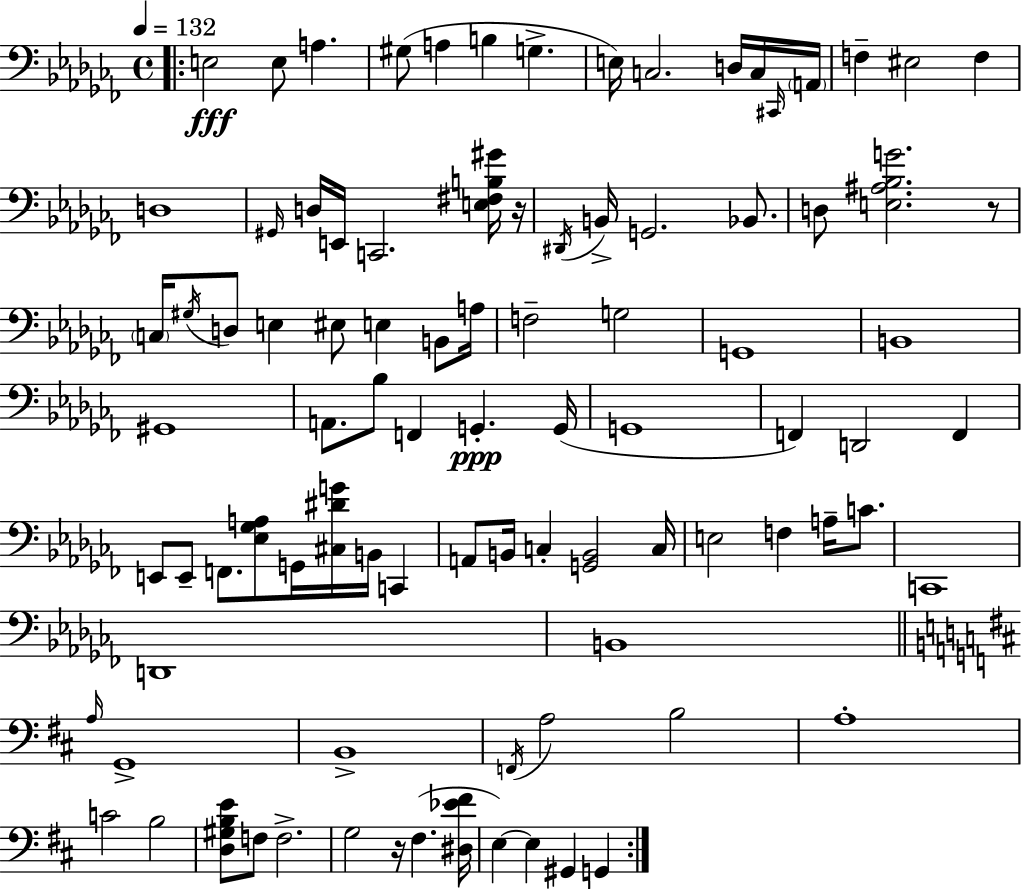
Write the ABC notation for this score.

X:1
T:
M:C
L:1/8
Q:1/4=132
K:Abm clef=bass
|: !fff!=E,4 =E, =A,3 | (^G, =A,2 =B,2 !accent!=G,3 | =E,/2) =C,6 =D,/2 =C,/2 {^C,,/2} =A,,/2 | !tenuto!=F,2 ^E,4 =F,2 |
=D,8 | {^G,,/2} =D,/2 =E,,/2 =C,,6 [=E,^F,=B,^G]/2 z/2 | {/^D,,/2} !accent!=B,,/2 =G,,6 _B,,3/2 | =D, [=E,^A,B,=G]6 z |
=C,/2 {/^G,/2} =D, =E,2 ^E, =E,2 =B,, =A,/2 | !tenuto!=F,4 =G,4 | =G,,8 | =B,,8 |
^G,,8 | =A,,3/2 B, =F,,2 !ppp!.=G,,3 (=G,,/2 | =G,,8 | =F,,2) =D,,4 =F,,2 |
=E,, !tenuto!=E,, =F,,3/2 [_E,G,=A,] =G,,/2 [^C,^D=G]/2 =B,,/2 =C,,2 | =A,, =B,,/2 .=C,2 [=G,,=B,,]4 =C,/2 | =E,4 =F,2 !tenuto!=A,/2 =C3/2 | =C,,8 |
=D,,8 | =B,,8 ||
K:D clef=bass
{A,/2} !accent!G,,8 | !accent!B,,8 | {/=F,,/2} A,4 B,4 | .A,8 |
=C4 B,4 | [D,^G,B,E] =F, !accent!=F,6 | G,4 z/2 (F,3 [^D,_EF]/2 | E,2-) E,2 ^G,,2 =G,,2 :|